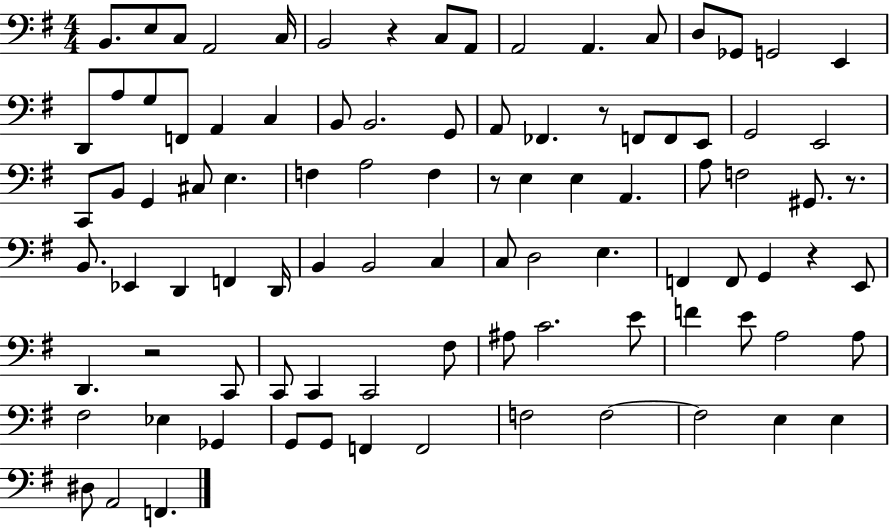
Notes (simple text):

B2/e. E3/e C3/e A2/h C3/s B2/h R/q C3/e A2/e A2/h A2/q. C3/e D3/e Gb2/e G2/h E2/q D2/e A3/e G3/e F2/e A2/q C3/q B2/e B2/h. G2/e A2/e Fb2/q. R/e F2/e F2/e E2/e G2/h E2/h C2/e B2/e G2/q C#3/e E3/q. F3/q A3/h F3/q R/e E3/q E3/q A2/q. A3/e F3/h G#2/e. R/e. B2/e. Eb2/q D2/q F2/q D2/s B2/q B2/h C3/q C3/e D3/h E3/q. F2/q F2/e G2/q R/q E2/e D2/q. R/h C2/e C2/e C2/q C2/h F#3/e A#3/e C4/h. E4/e F4/q E4/e A3/h A3/e F#3/h Eb3/q Gb2/q G2/e G2/e F2/q F2/h F3/h F3/h F3/h E3/q E3/q D#3/e A2/h F2/q.